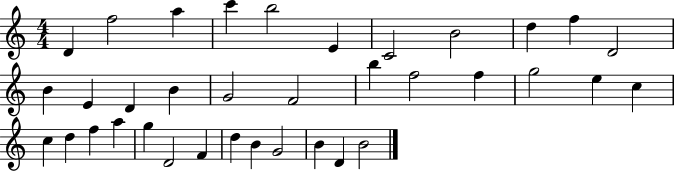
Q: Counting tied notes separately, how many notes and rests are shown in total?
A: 36